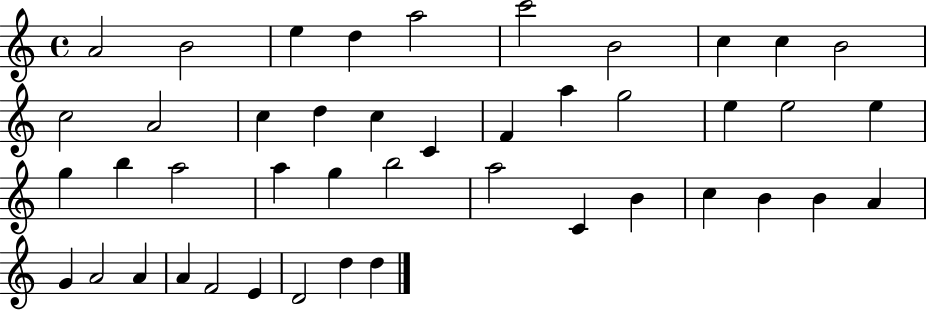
{
  \clef treble
  \time 4/4
  \defaultTimeSignature
  \key c \major
  a'2 b'2 | e''4 d''4 a''2 | c'''2 b'2 | c''4 c''4 b'2 | \break c''2 a'2 | c''4 d''4 c''4 c'4 | f'4 a''4 g''2 | e''4 e''2 e''4 | \break g''4 b''4 a''2 | a''4 g''4 b''2 | a''2 c'4 b'4 | c''4 b'4 b'4 a'4 | \break g'4 a'2 a'4 | a'4 f'2 e'4 | d'2 d''4 d''4 | \bar "|."
}